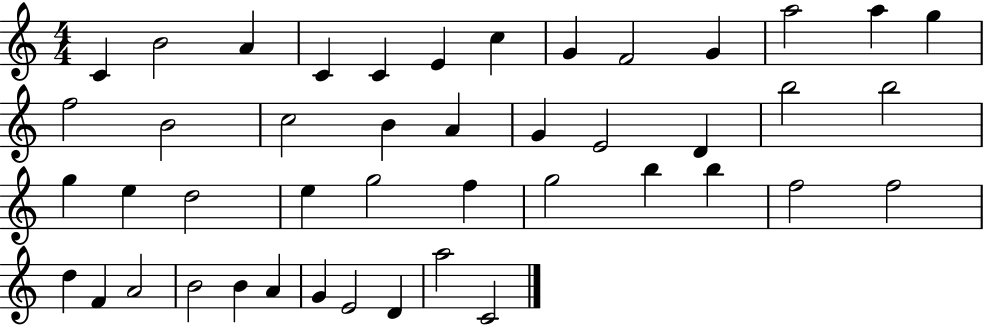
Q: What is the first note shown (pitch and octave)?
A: C4